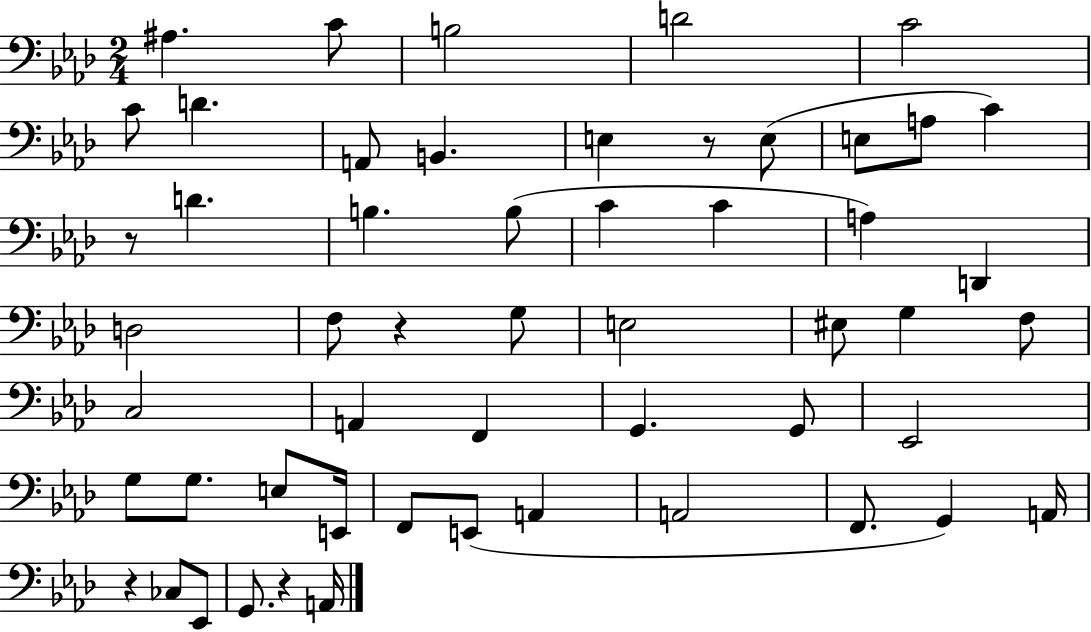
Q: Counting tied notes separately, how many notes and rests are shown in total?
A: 54